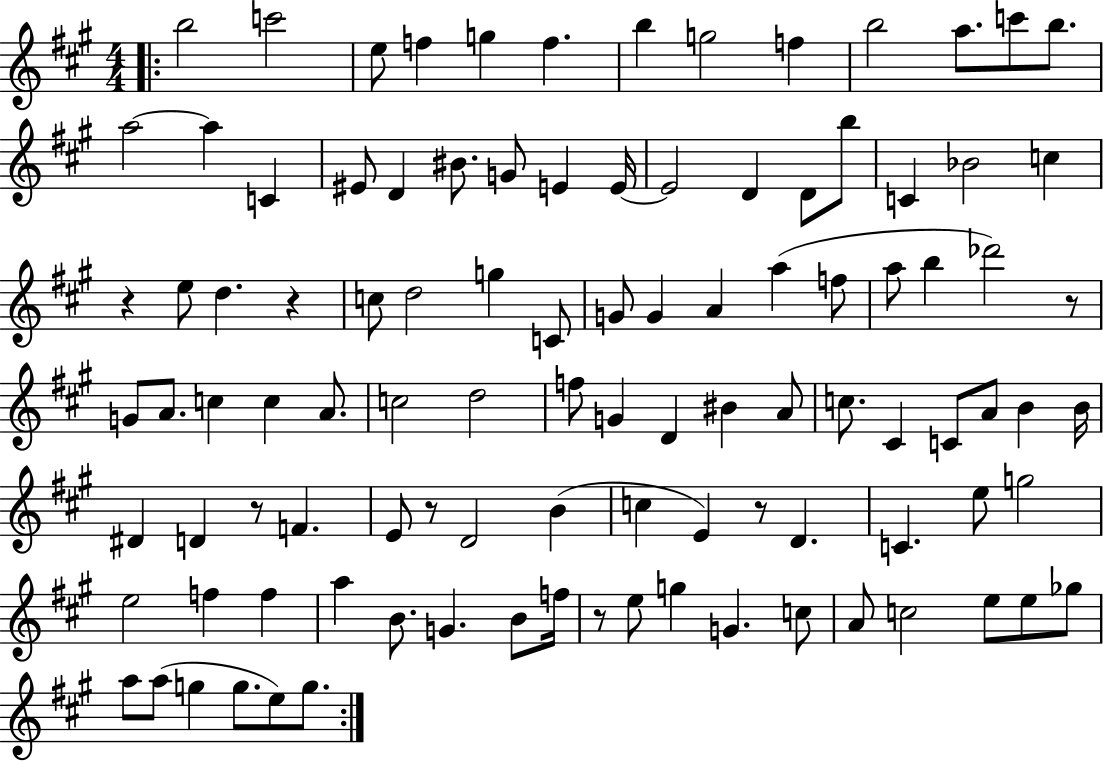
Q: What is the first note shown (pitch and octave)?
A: B5